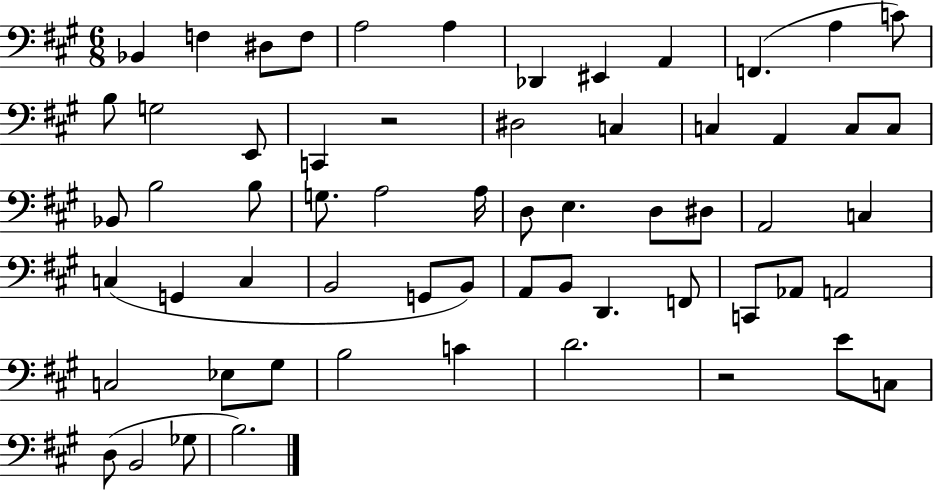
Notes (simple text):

Bb2/q F3/q D#3/e F3/e A3/h A3/q Db2/q E#2/q A2/q F2/q. A3/q C4/e B3/e G3/h E2/e C2/q R/h D#3/h C3/q C3/q A2/q C3/e C3/e Bb2/e B3/h B3/e G3/e. A3/h A3/s D3/e E3/q. D3/e D#3/e A2/h C3/q C3/q G2/q C3/q B2/h G2/e B2/e A2/e B2/e D2/q. F2/e C2/e Ab2/e A2/h C3/h Eb3/e G#3/e B3/h C4/q D4/h. R/h E4/e C3/e D3/e B2/h Gb3/e B3/h.